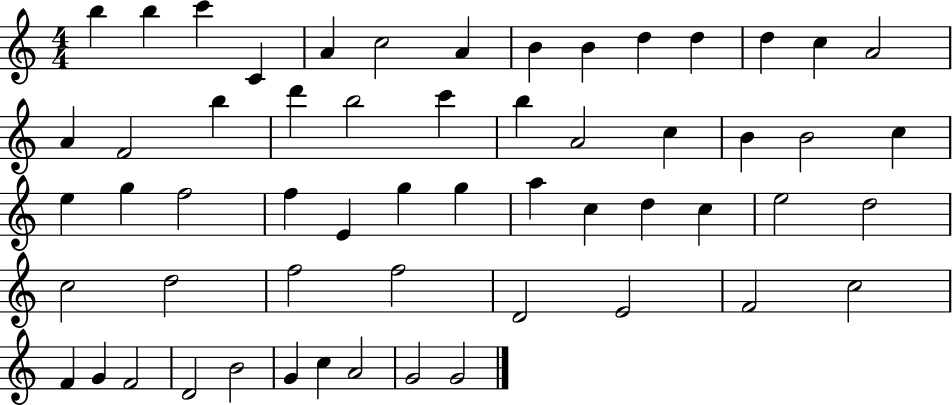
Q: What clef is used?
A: treble